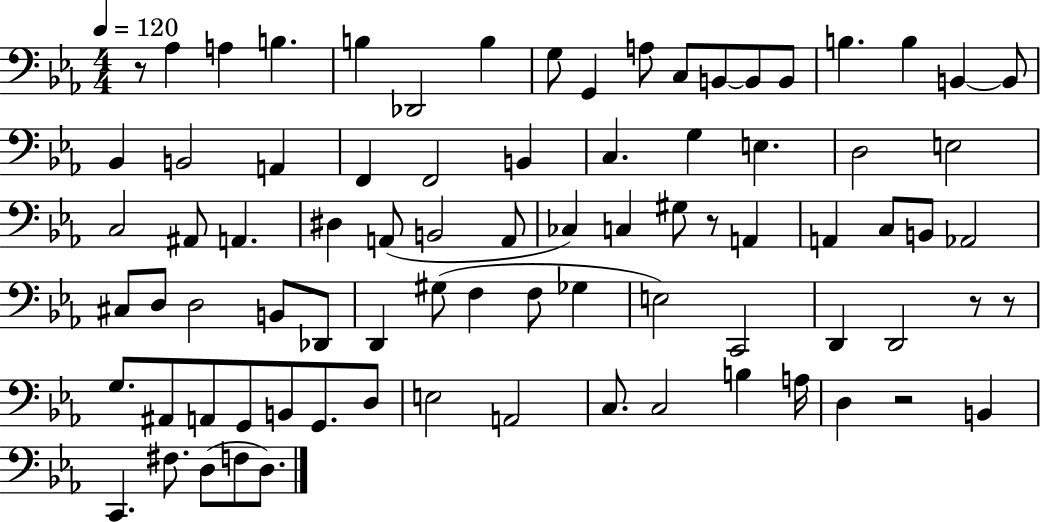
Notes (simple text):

R/e Ab3/q A3/q B3/q. B3/q Db2/h B3/q G3/e G2/q A3/e C3/e B2/e B2/e B2/e B3/q. B3/q B2/q B2/e Bb2/q B2/h A2/q F2/q F2/h B2/q C3/q. G3/q E3/q. D3/h E3/h C3/h A#2/e A2/q. D#3/q A2/e B2/h A2/e Cb3/q C3/q G#3/e R/e A2/q A2/q C3/e B2/e Ab2/h C#3/e D3/e D3/h B2/e Db2/e D2/q G#3/e F3/q F3/e Gb3/q E3/h C2/h D2/q D2/h R/e R/e G3/e. A#2/e A2/e G2/e B2/e G2/e. D3/e E3/h A2/h C3/e. C3/h B3/q A3/s D3/q R/h B2/q C2/q. F#3/e. D3/e F3/e D3/e.